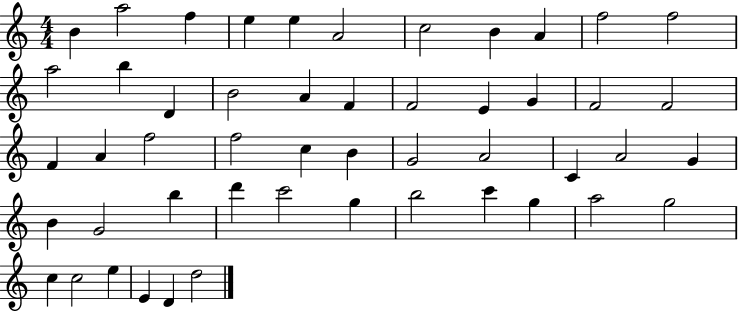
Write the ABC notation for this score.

X:1
T:
M:4/4
L:1/8
K:C
B2 a4 f2 | e2 e2 A4 | c4 B2 A2 | f4 f4 |
a4 b2 D2 | B4 A2 F2 | F4 E2 G2 | F4 F4 |
F2 A2 f4 | f4 c2 B2 | G4 A4 | C2 A4 G2 |
B2 G4 b2 | d'2 c'4 g2 | b4 c'2 g2 | a4 g4 |
c2 c4 e2 | E2 D2 d4 |]